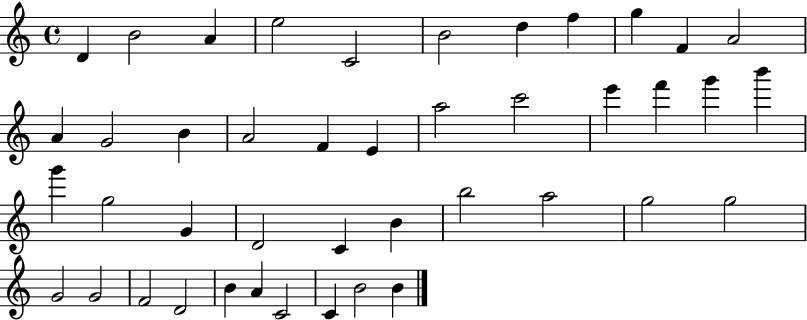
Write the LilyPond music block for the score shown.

{
  \clef treble
  \time 4/4
  \defaultTimeSignature
  \key c \major
  d'4 b'2 a'4 | e''2 c'2 | b'2 d''4 f''4 | g''4 f'4 a'2 | \break a'4 g'2 b'4 | a'2 f'4 e'4 | a''2 c'''2 | e'''4 f'''4 g'''4 b'''4 | \break g'''4 g''2 g'4 | d'2 c'4 b'4 | b''2 a''2 | g''2 g''2 | \break g'2 g'2 | f'2 d'2 | b'4 a'4 c'2 | c'4 b'2 b'4 | \break \bar "|."
}